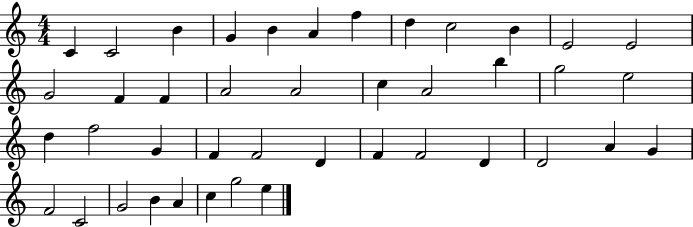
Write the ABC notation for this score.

X:1
T:
M:4/4
L:1/8
K:C
C2 C4 B2 | G2 B2 A2 f2 | d2 c4 B2 | E4 E4 |
G4 F2 F2 | A4 A4 | c2 A4 b2 | g4 e4 |
d2 f4 G2 | F2 F4 D2 | F2 F4 D2 | D4 A2 G2 |
F4 C4 | G4 B2 A2 | c2 g4 e2 |]